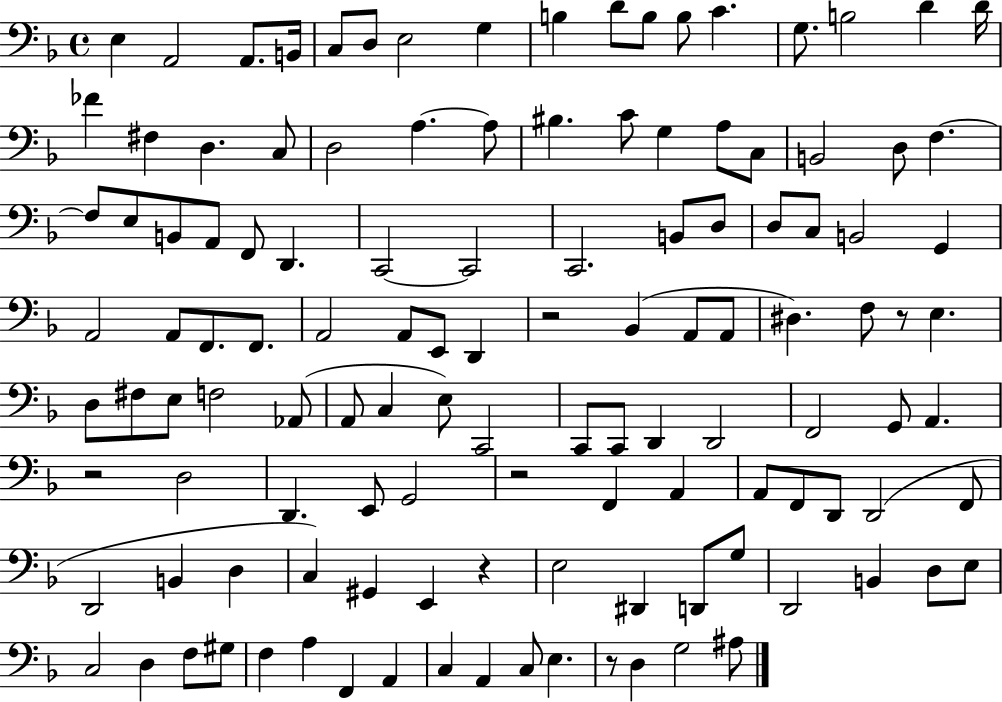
E3/q A2/h A2/e. B2/s C3/e D3/e E3/h G3/q B3/q D4/e B3/e B3/e C4/q. G3/e. B3/h D4/q D4/s Fb4/q F#3/q D3/q. C3/e D3/h A3/q. A3/e B#3/q. C4/e G3/q A3/e C3/e B2/h D3/e F3/q. F3/e E3/e B2/e A2/e F2/e D2/q. C2/h C2/h C2/h. B2/e D3/e D3/e C3/e B2/h G2/q A2/h A2/e F2/e. F2/e. A2/h A2/e E2/e D2/q R/h Bb2/q A2/e A2/e D#3/q. F3/e R/e E3/q. D3/e F#3/e E3/e F3/h Ab2/e A2/e C3/q E3/e C2/h C2/e C2/e D2/q D2/h F2/h G2/e A2/q. R/h D3/h D2/q. E2/e G2/h R/h F2/q A2/q A2/e F2/e D2/e D2/h F2/e D2/h B2/q D3/q C3/q G#2/q E2/q R/q E3/h D#2/q D2/e G3/e D2/h B2/q D3/e E3/e C3/h D3/q F3/e G#3/e F3/q A3/q F2/q A2/q C3/q A2/q C3/e E3/q. R/e D3/q G3/h A#3/e